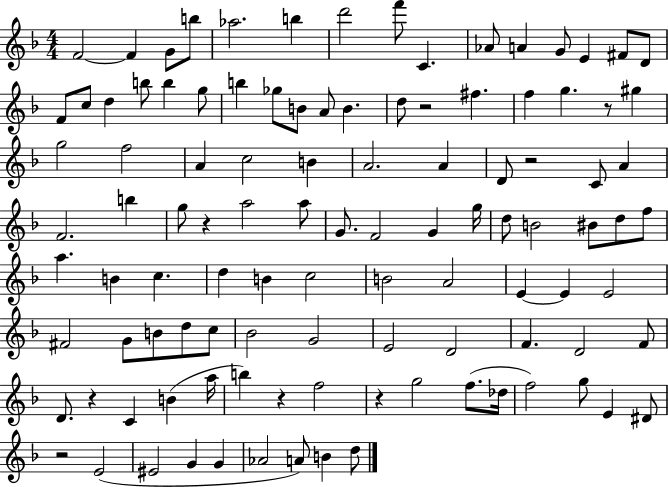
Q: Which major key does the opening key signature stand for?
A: F major